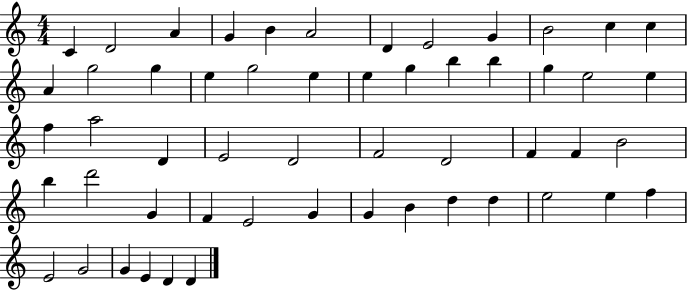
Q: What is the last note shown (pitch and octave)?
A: D4